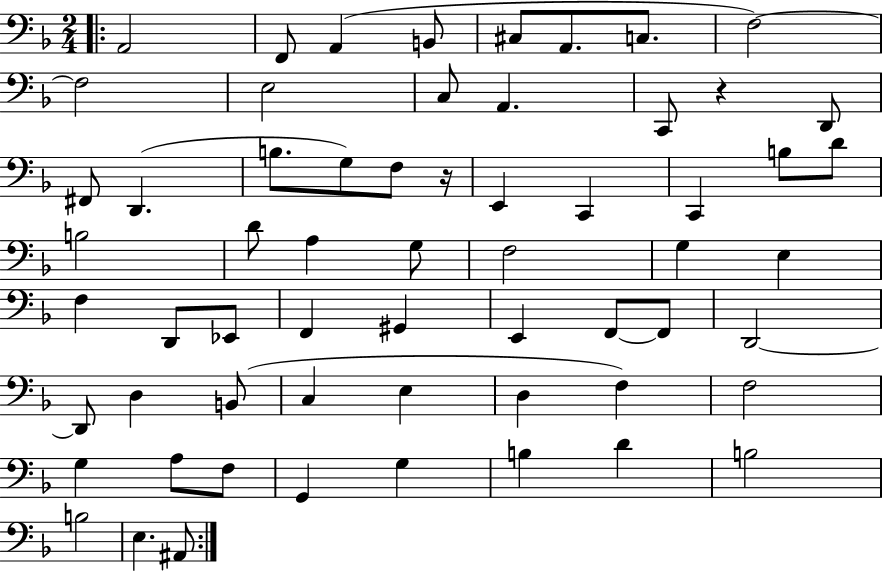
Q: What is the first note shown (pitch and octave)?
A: A2